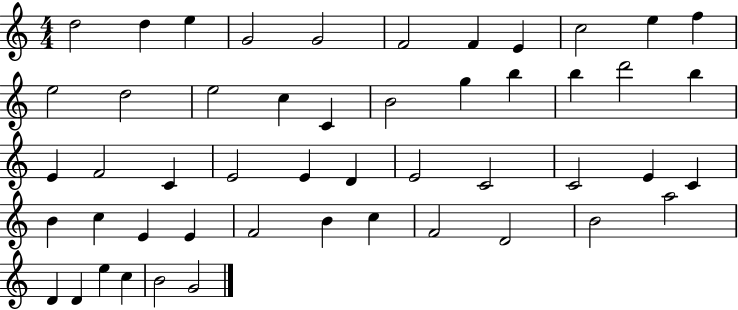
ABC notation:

X:1
T:
M:4/4
L:1/8
K:C
d4 d2 e2 | G4 G4 | F4 F2 E2 | c4 e2 f2 |
e4 d4 | e4 c2 C2 | B4 g2 b2 | b2 d'4 b2 |
E2 F4 C2 | E4 E2 D2 | E4 C4 | C4 E2 C2 |
B2 c2 E2 E2 | F4 B2 c2 | F4 D4 | B4 a4 |
D2 D2 e2 c2 | B4 G4 |]